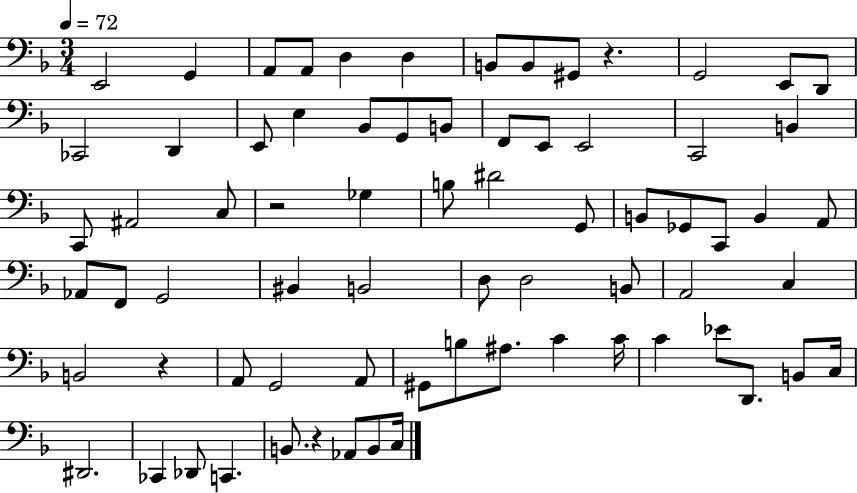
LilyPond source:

{
  \clef bass
  \numericTimeSignature
  \time 3/4
  \key f \major
  \tempo 4 = 72
  e,2 g,4 | a,8 a,8 d4 d4 | b,8 b,8 gis,8 r4. | g,2 e,8 d,8 | \break ces,2 d,4 | e,8 e4 bes,8 g,8 b,8 | f,8 e,8 e,2 | c,2 b,4 | \break c,8 ais,2 c8 | r2 ges4 | b8 dis'2 g,8 | b,8 ges,8 c,8 b,4 a,8 | \break aes,8 f,8 g,2 | bis,4 b,2 | d8 d2 b,8 | a,2 c4 | \break b,2 r4 | a,8 g,2 a,8 | gis,8 b8 ais8. c'4 c'16 | c'4 ees'8 d,8. b,8 c16 | \break dis,2. | ces,4 des,8 c,4. | b,8. r4 aes,8 b,8 c16 | \bar "|."
}